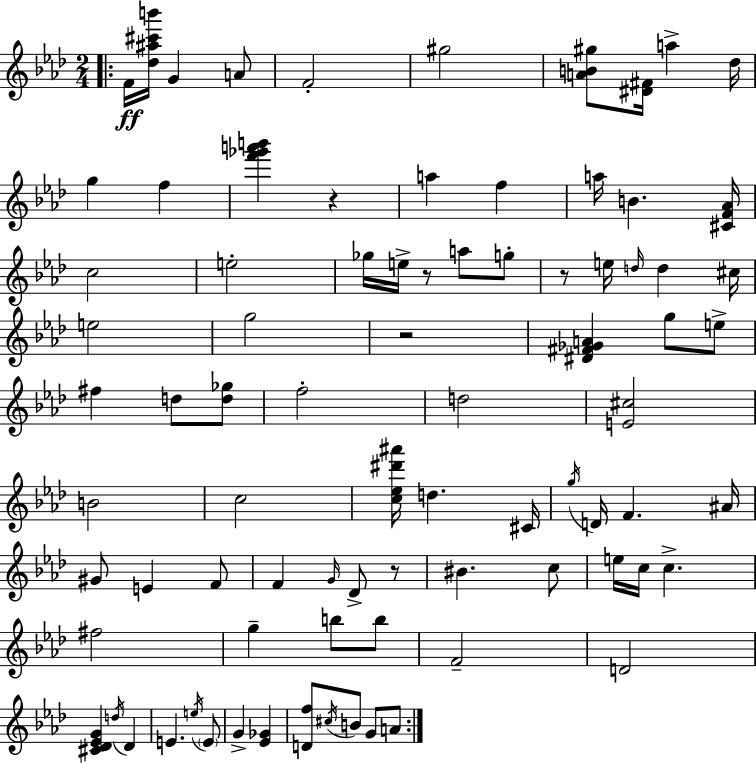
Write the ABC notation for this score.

X:1
T:
M:2/4
L:1/8
K:Fm
|: !ff!F/2 [d^a^c'=b']/2 G2 =A | .F4 | ^g4 | [=A=B^g] [^D^F]/2 !accent!=a2 _d/2 |
g2 f2 | [f'_g'=a'=b']2 z2 | =a2 f2 | =a/2 =B3 [^CF_A]/2 |
c4 | .=e4 | _g/2 !accent!=e/2 z =a .=g | z =e/2 {=d/2} =d2 ^c/2 |
=e4 | g4 | z4 | [^D^F_G=A]2 =g !accent!=e |
^f2 =d [=d_g] | .f4 | =d4 | [=E^c]4 |
=B4 | c4 | [ce^d'^a']/2 =d3 ^C/2 | {/g/2} =D/2 F3 ^A/2 |
^G =E2 F | F2 {G/2} !accent!D z | ^B3 c | =e/2 c/2 !accent!c3 |
^f4 | !tenuto!g2 =b =b | !tenuto!F4 | =D4 |
[^CDEG]2 {/=d/2} _D2 | =E3 {/=e/2} =E | !accent!G2 [E_G]2 | [=Df] {/^c/2} =B G =A :|